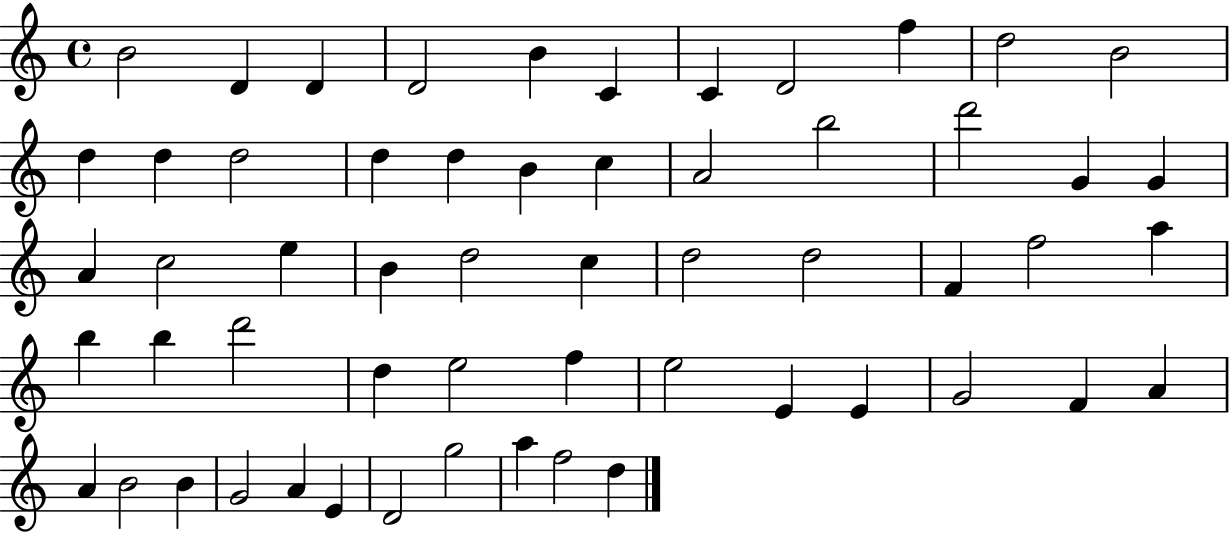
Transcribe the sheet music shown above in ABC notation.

X:1
T:
M:C
L:1/8
K:C
B4 D2 D2 | D4 B2 C2 | C2 D4 f2 | d4 B4 |
d2 d2 d4 | d2 d2 B2 c2 | A4 b4 | d'4 G2 G2 |
A2 c4 e2 | B2 d4 c2 | d4 d4 | F2 f4 a2 |
b2 b2 d'4 | d2 e4 f2 | e4 E2 E2 | G4 F2 A2 |
A2 B4 B2 | G4 A2 E2 | D4 g4 | a2 f4 d2 |]